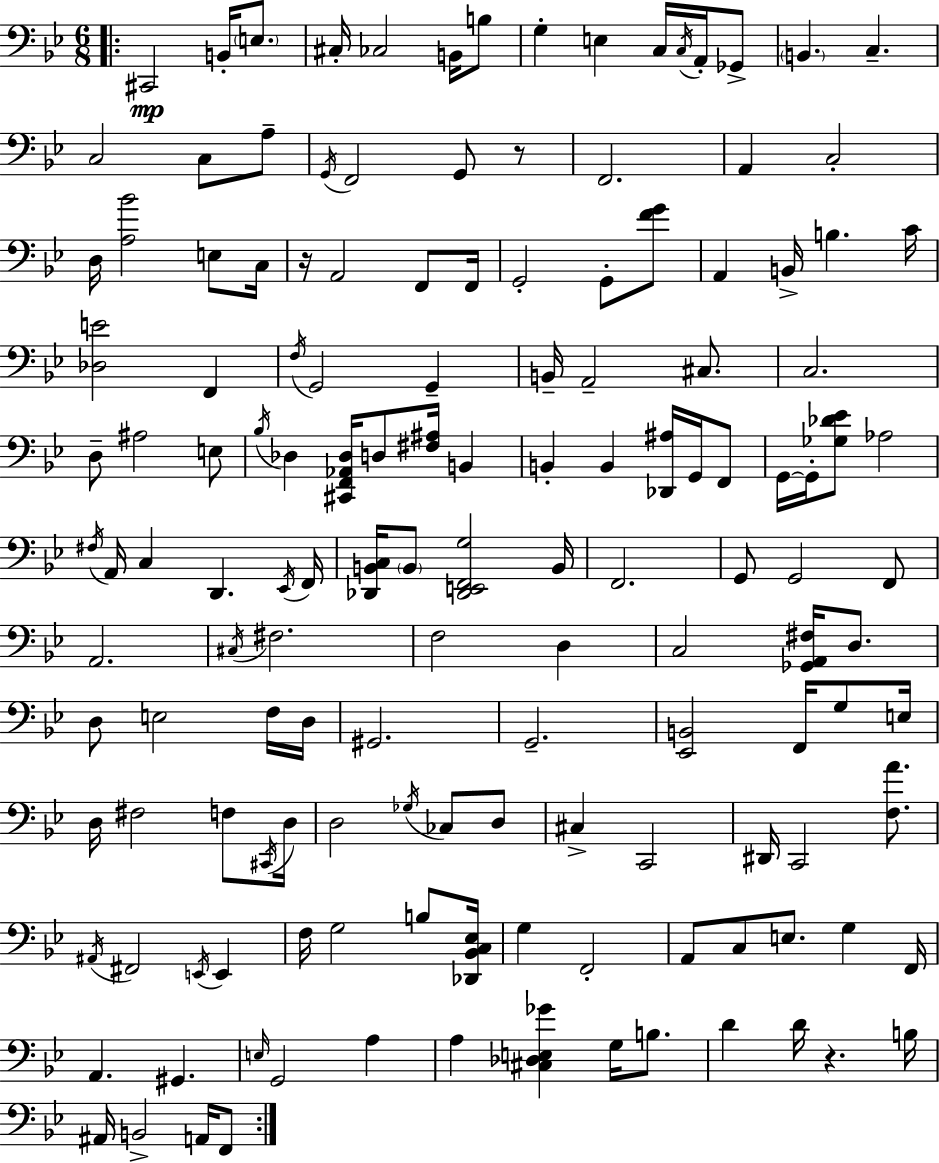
C#2/h B2/s E3/e. C#3/s Cb3/h B2/s B3/e G3/q E3/q C3/s {C3/s} A2/s Gb2/e B2/q. C3/q. C3/h C3/e A3/e {G2/s} F2/h G2/e R/e F2/h. A2/q C3/h D3/s [A3,Bb4]/h E3/e C3/s R/s A2/h F2/e F2/s G2/h G2/e [F4,G4]/e A2/q B2/s B3/q. C4/s [Db3,E4]/h F2/q {F3/s} G2/h G2/q B2/s A2/h C#3/e. C3/h. D3/e A#3/h E3/e {Bb3/s} Db3/q [C#2,F2,Ab2,Db3]/s D3/e [F#3,A#3]/s B2/q B2/q B2/q [Db2,A#3]/s G2/s F2/e G2/s G2/s [Gb3,Db4,Eb4]/e Ab3/h {F#3/s} A2/s C3/q D2/q. {Eb2/s} F2/s [Db2,B2,C3]/s B2/e [Db2,E2,F2,G3]/h B2/s F2/h. G2/e G2/h F2/e A2/h. {C#3/s} F#3/h. F3/h D3/q C3/h [Gb2,A2,F#3]/s D3/e. D3/e E3/h F3/s D3/s G#2/h. G2/h. [Eb2,B2]/h F2/s G3/e E3/s D3/s F#3/h F3/e {C#2/s} D3/s D3/h {Gb3/s} Cb3/e D3/e C#3/q C2/h D#2/s C2/h [F3,A4]/e. {A#2/s} F#2/h {E2/s} E2/q F3/s G3/h B3/e [Db2,Bb2,C3,Eb3]/s G3/q F2/h A2/e C3/e E3/e. G3/q F2/s A2/q. G#2/q. {E3/s} G2/h A3/q A3/q [C#3,Db3,E3,Gb4]/q G3/s B3/e. D4/q D4/s R/q. B3/s A#2/s B2/h A2/s F2/e